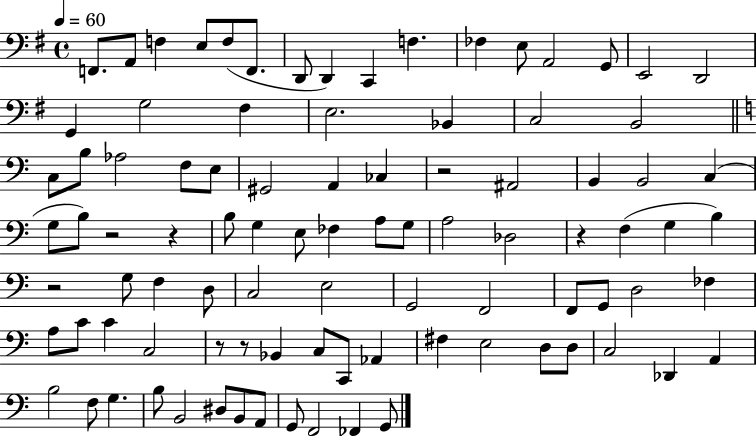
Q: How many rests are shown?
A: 7